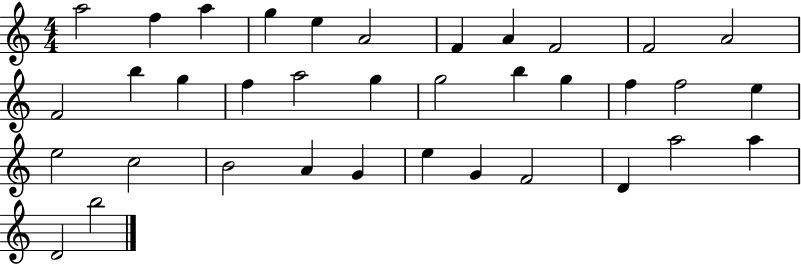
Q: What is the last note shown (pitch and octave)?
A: B5